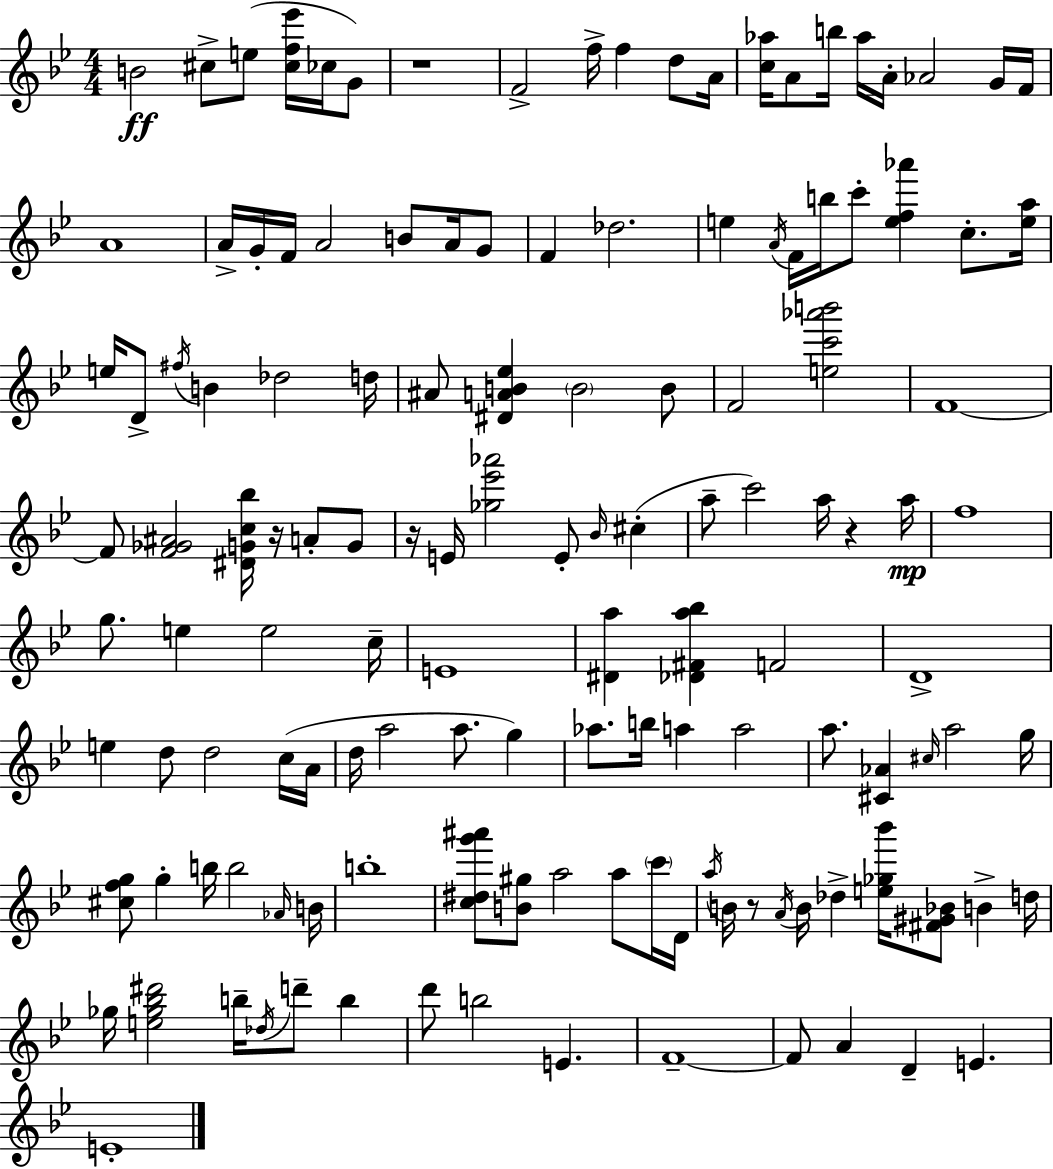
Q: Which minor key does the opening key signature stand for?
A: G minor